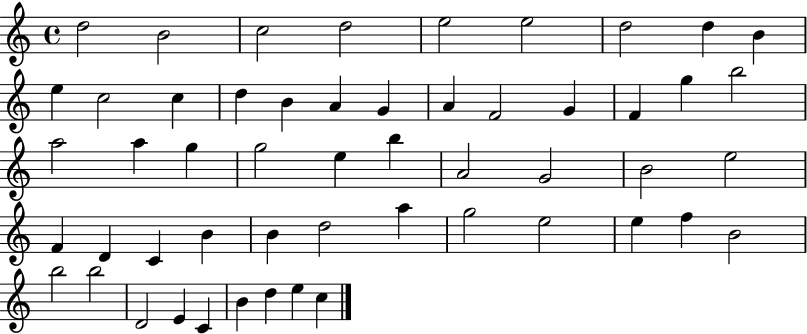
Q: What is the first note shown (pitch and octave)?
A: D5